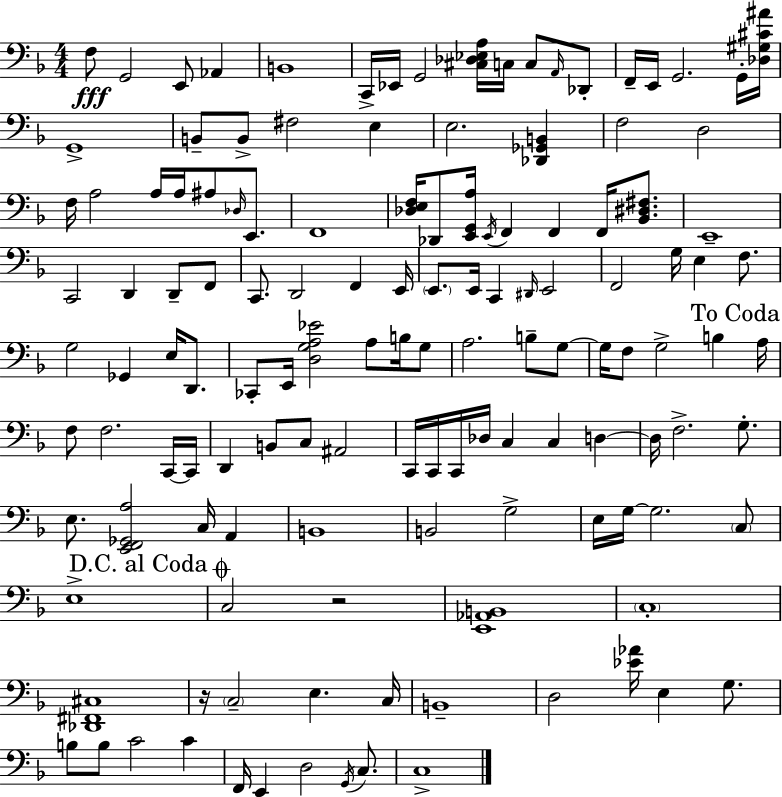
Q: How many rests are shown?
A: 2